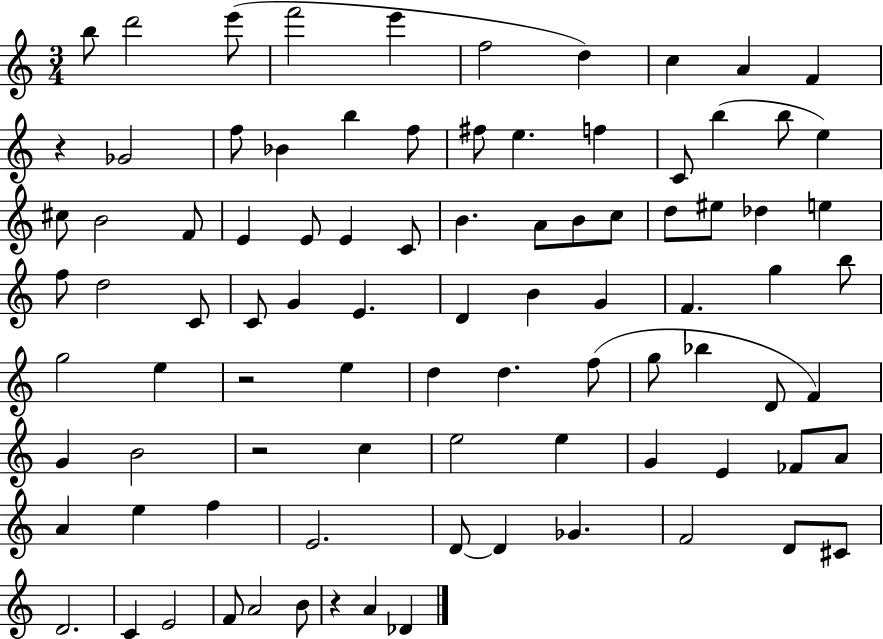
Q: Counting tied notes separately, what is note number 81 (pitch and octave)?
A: E4